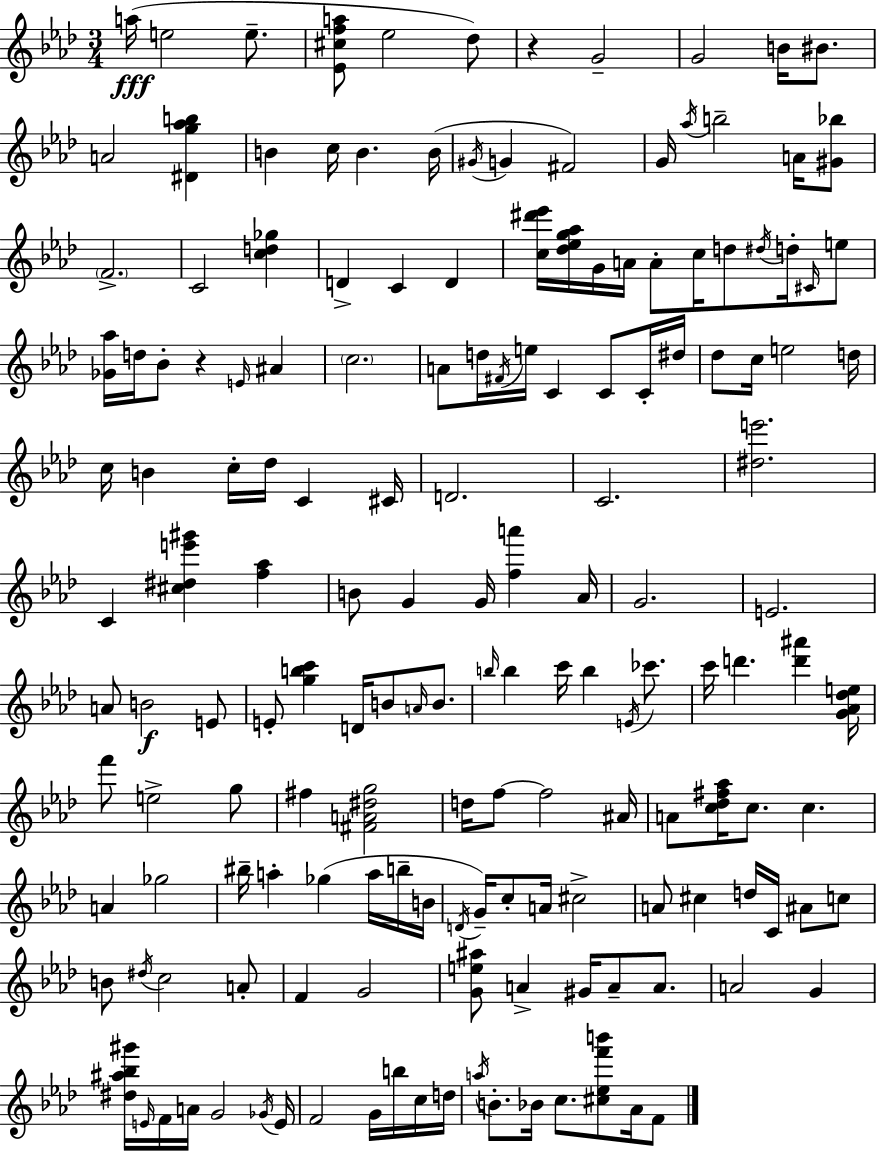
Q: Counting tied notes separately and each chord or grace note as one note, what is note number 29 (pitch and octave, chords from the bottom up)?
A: C4